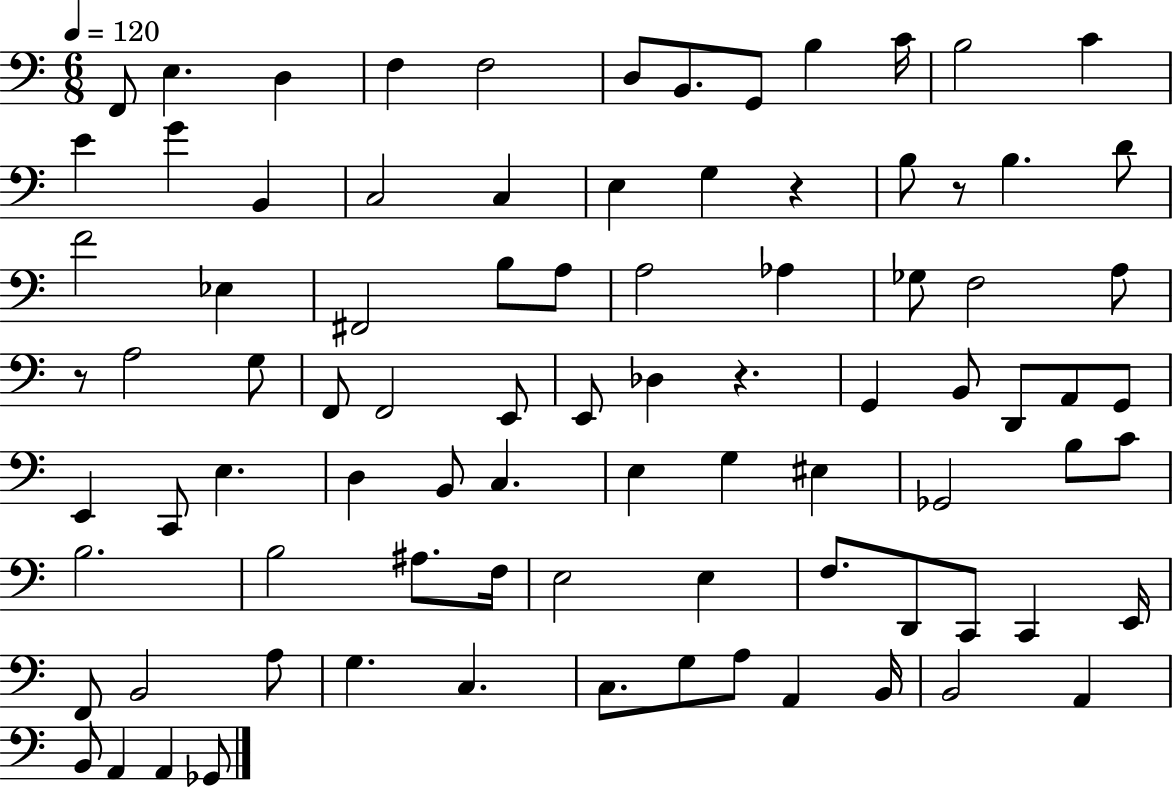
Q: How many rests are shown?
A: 4